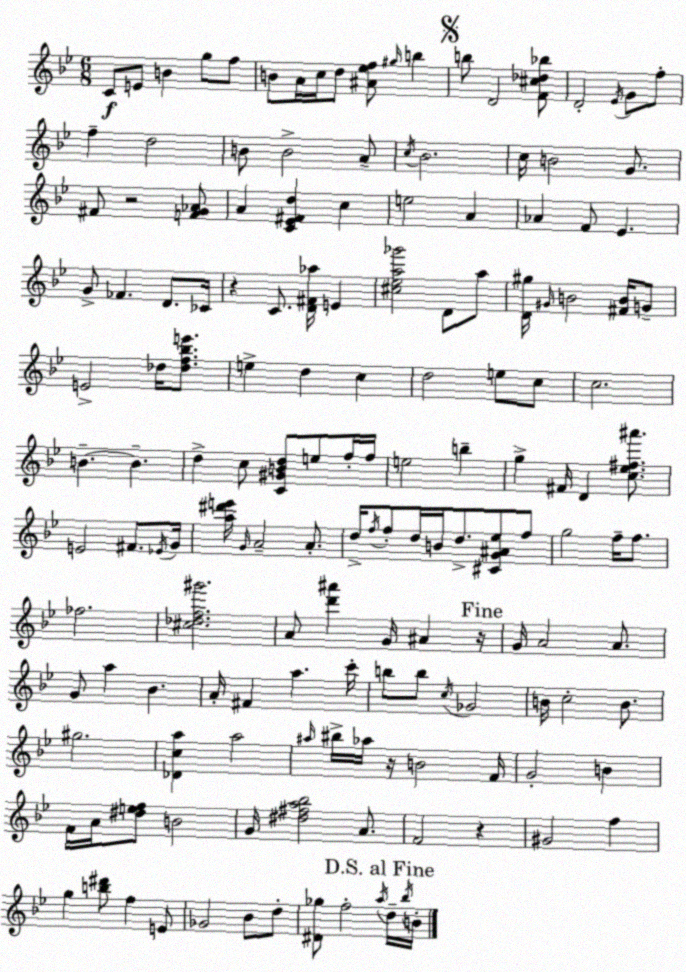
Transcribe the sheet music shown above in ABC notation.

X:1
T:
M:6/8
L:1/8
K:Bb
!f!C =E =B2 g f | =B A/2 c/2 d [^Aef] {^g/2} =b2 !segno!| =b D4 [F^c_d_b] | .D4 {/E/2} G .f |
!tenuto!f2 d4 | =B !accent!=B4 !tenuto!A | {/c/2} B6 | c/2 =B4 G3/2 |
^F z4 [=FG_A] | A2 [CE^Fd]2 c2 | =e4 A2 | _A2 F E3 |
!accent!G _F3 D3/2 _C/2 | z2 C3/2 [D^F_a]/2 =E2 | [^cea_g']4 D a | [D^g]/2 {^G/2} =B4 [^F=B]/2 !tenuto!=G |
!accent!=E4 _d/2 [_dfb=e']3/2 | !accent!=e2 d2 c2 | d4 =e c | c6 |
!tenuto!=B3- !tenuto!=B3 | !accent!d2 c [C^G=Bd] =e .f/2 f/2 | =e4 !tenuto!=b2 | !accent!g2 ^F/2 D2 [ce^f^a']3/2 |
=E4 ^F3/2 {/_E/2} G/2 | [a^d'=e']/2 {G/2} !tenuto!A4 .A3/2 | !accent!d/2 {/f/2} .f d/2 =B/2 !accent!d3/2 [^CG^Ae] f | g4 !tenuto!f/2 f3/2 |
_f6 | [^c_df^g']6 | A [d'^a']2 G/2 ^A2 z/2 "^Fine"| G/2 A4 A3/2 |
G a2 B3 | .A/2 ^F2 a3 .c'/2 | =b =b {/c/2} _G4 | =B/2 .c4 =B3/2 |
^g6 | [_Dca]2 a4 | {^a/2} !accent!^b/2 _a/2 z/2 =B4 F/2 | .G4 =B2 |
F/2 A/2 [^d=ef] =B4 | G/2 [^d^fab]4 A3/2 | F4 z2 | ^G4 f2 |
g2 [=b^d'] f2 =E | _G4 B .d | [^D_g] .f4 {/a/2} !tenuto!=d/2 {/b/2} .=B/2 "^D.S. al Fine"|]